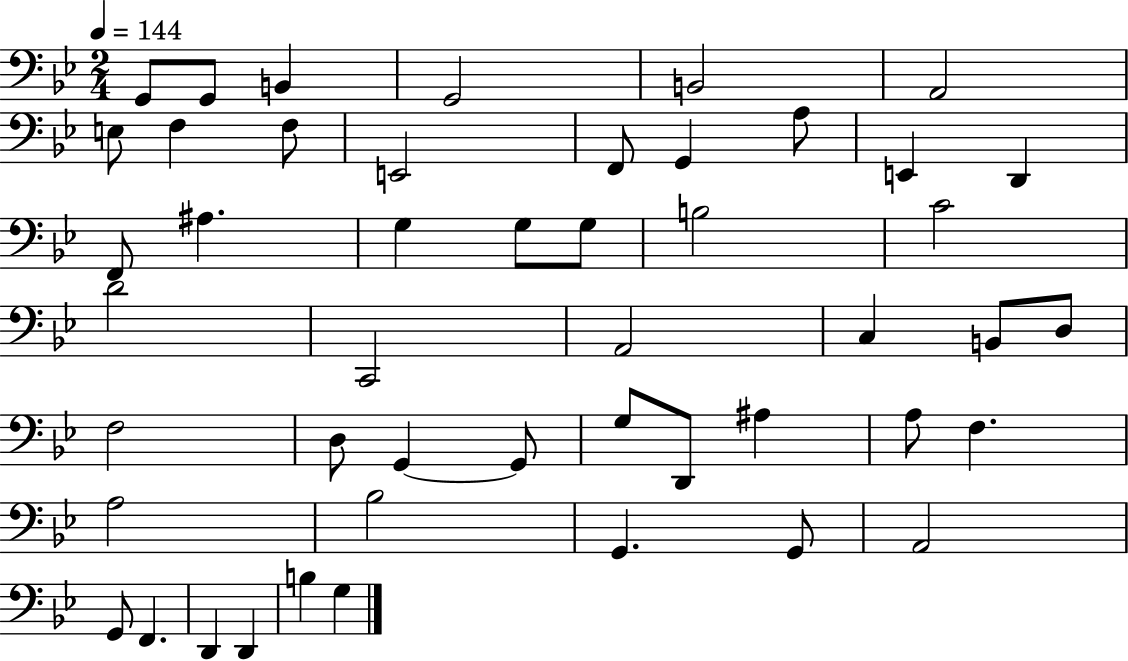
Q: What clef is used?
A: bass